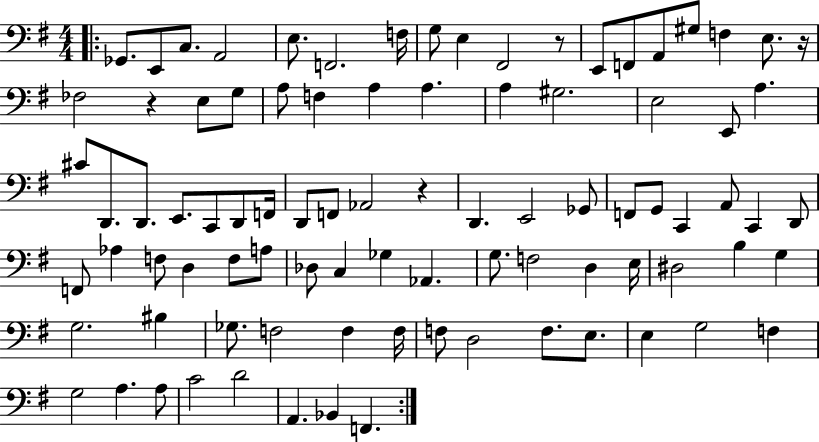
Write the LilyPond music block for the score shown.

{
  \clef bass
  \numericTimeSignature
  \time 4/4
  \key g \major
  \repeat volta 2 { \bar ".|:" ges,8. e,8 c8. a,2 | e8. f,2. f16 | g8 e4 fis,2 r8 | e,8 f,8 a,8 gis8 f4 e8. r16 | \break fes2 r4 e8 g8 | a8 f4 a4 a4. | a4 gis2. | e2 e,8 a4. | \break cis'8 d,8. d,8. e,8. c,8 d,8 f,16 | d,8 f,8 aes,2 r4 | d,4. e,2 ges,8 | f,8 g,8 c,4 a,8 c,4 d,8 | \break f,8 aes4 f8 d4 f8 a8 | des8 c4 ges4 aes,4. | g8. f2 d4 e16 | dis2 b4 g4 | \break g2. bis4 | ges8. f2 f4 f16 | f8 d2 f8. e8. | e4 g2 f4 | \break g2 a4. a8 | c'2 d'2 | a,4. bes,4 f,4. | }
}